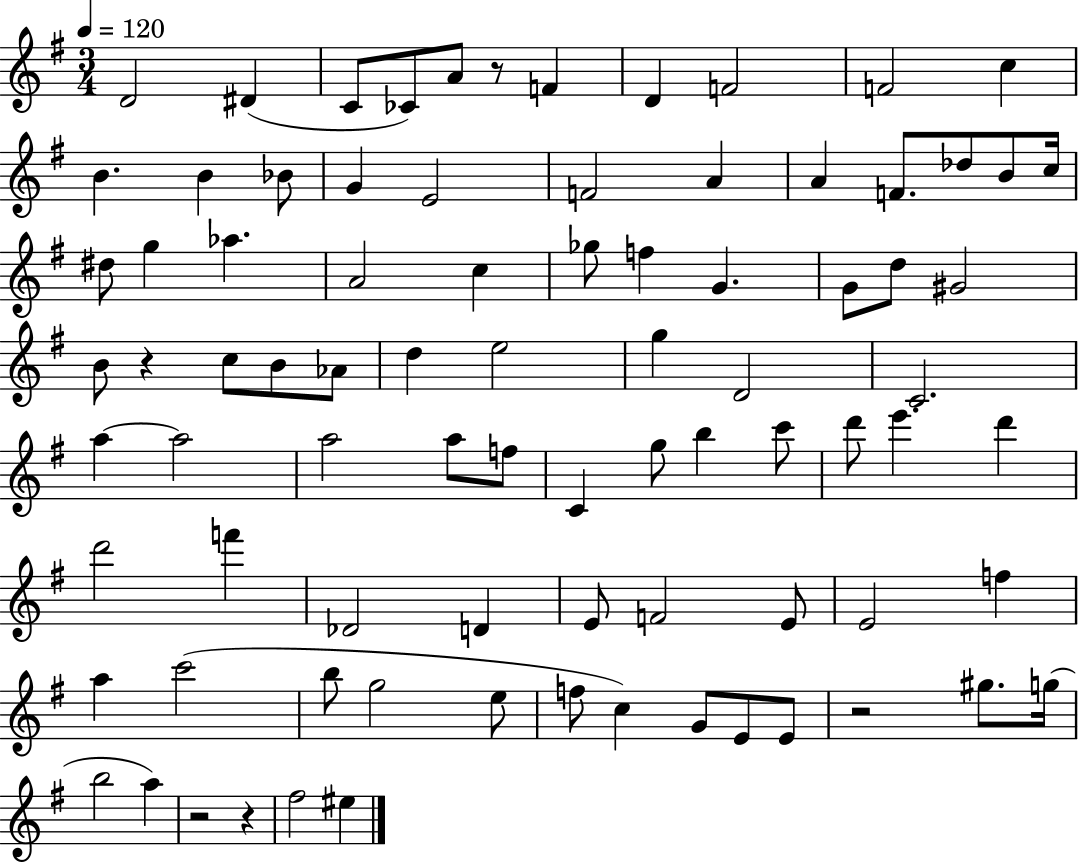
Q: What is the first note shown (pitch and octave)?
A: D4